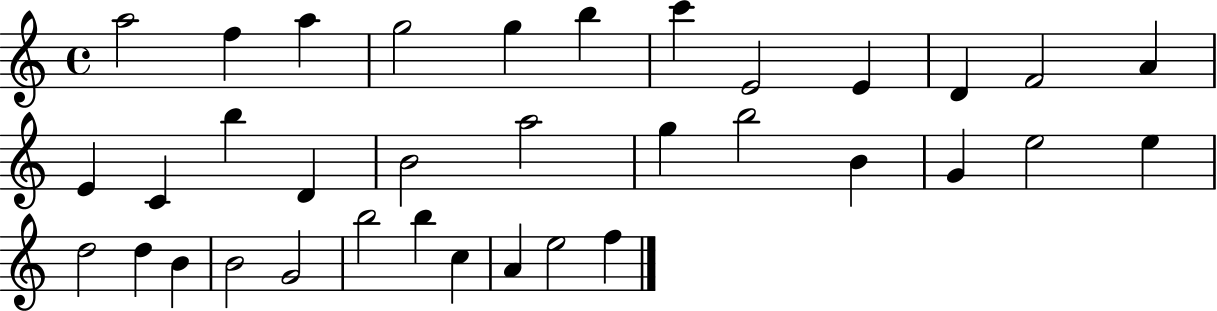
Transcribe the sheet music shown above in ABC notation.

X:1
T:
M:C
L:1/8
K:C
a4 f2 a2 | g4 g2 b2 | c'2 E4 E2 | D2 F4 A2 |
E2 C2 b2 D2 | B4 a4 | g2 b4 B2 | G2 e4 e2 |
d4 d2 B2 | B4 G4 | b4 b2 c2 | A2 e4 f2 |]